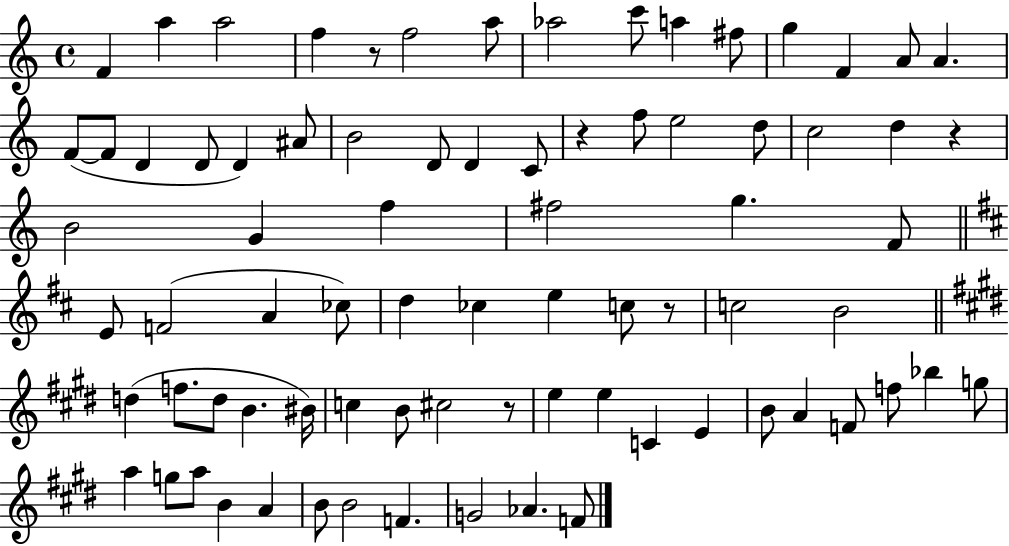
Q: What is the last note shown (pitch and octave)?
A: F4